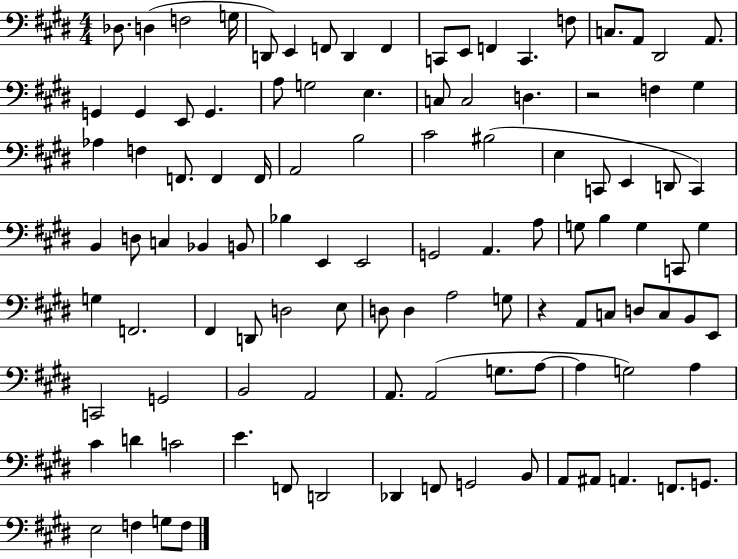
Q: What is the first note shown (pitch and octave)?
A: Db3